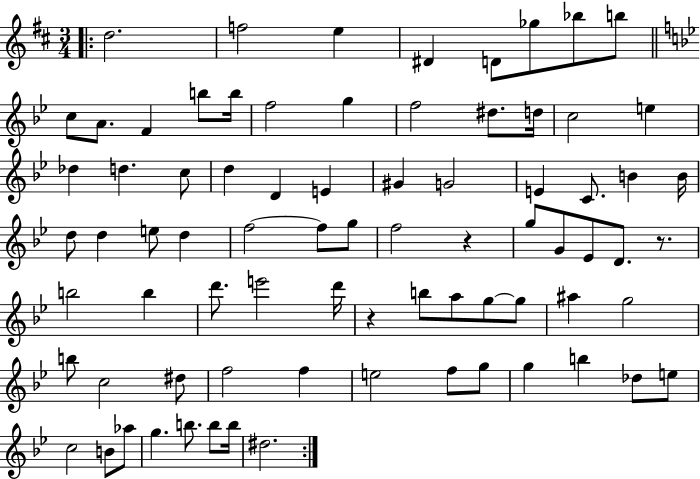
D5/h. F5/h E5/q D#4/q D4/e Gb5/e Bb5/e B5/e C5/e A4/e. F4/q B5/e B5/s F5/h G5/q F5/h D#5/e. D5/s C5/h E5/q Db5/q D5/q. C5/e D5/q D4/q E4/q G#4/q G4/h E4/q C4/e. B4/q B4/s D5/e D5/q E5/e D5/q F5/h F5/e G5/e F5/h R/q G5/e G4/e Eb4/e D4/e. R/e. B5/h B5/q D6/e. E6/h D6/s R/q B5/e A5/e G5/e G5/e A#5/q G5/h B5/e C5/h D#5/e F5/h F5/q E5/h F5/e G5/e G5/q B5/q Db5/e E5/e C5/h B4/e Ab5/e G5/q. B5/e. B5/e B5/s D#5/h.